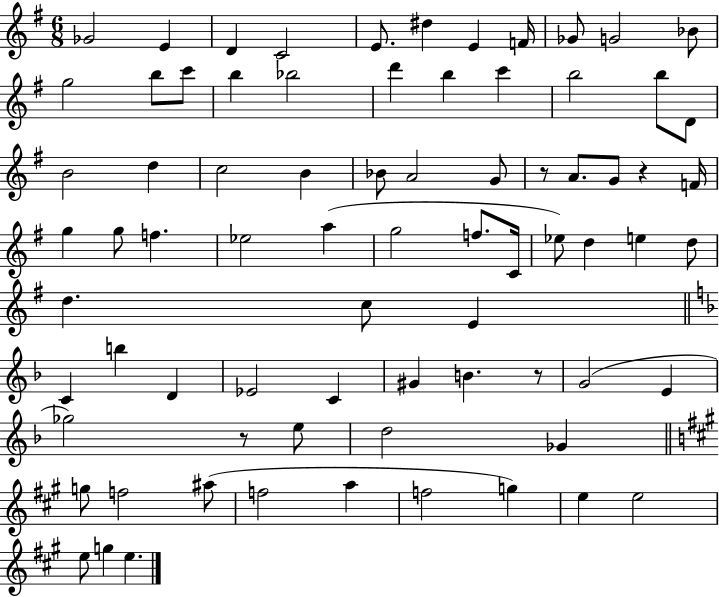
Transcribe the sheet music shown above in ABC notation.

X:1
T:
M:6/8
L:1/8
K:G
_G4 E2 | D2 C4 | E3/2 ^d2 E2 =F/2 | _G =G4 _B |
g4 b c' | b2 _b4 | d'2 b2 c'2 | b4 b D |
B4 d2 | c4 B2 | _B A4 G | z A3/2 G z2 =F/2 |
g2 g =f3 | _e4 (a2 | g4 =f3/2 C/2 | _e) d2 =e2 d |
d3 c E2 ||
K:F
C2 =b2 D2 | _E4 C2 | ^G2 =B3 z | (G4 E2 |
_g4) z e | d4 _G2 ||
K:A
=g =f4 (^a | =f4 a2 | =f4 =g2) | e2 e4 |
e =g2 e3 |]